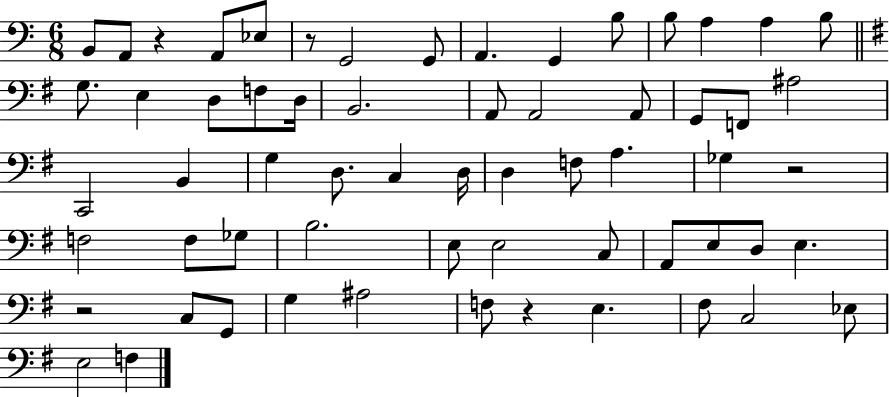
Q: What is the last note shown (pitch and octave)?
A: F3